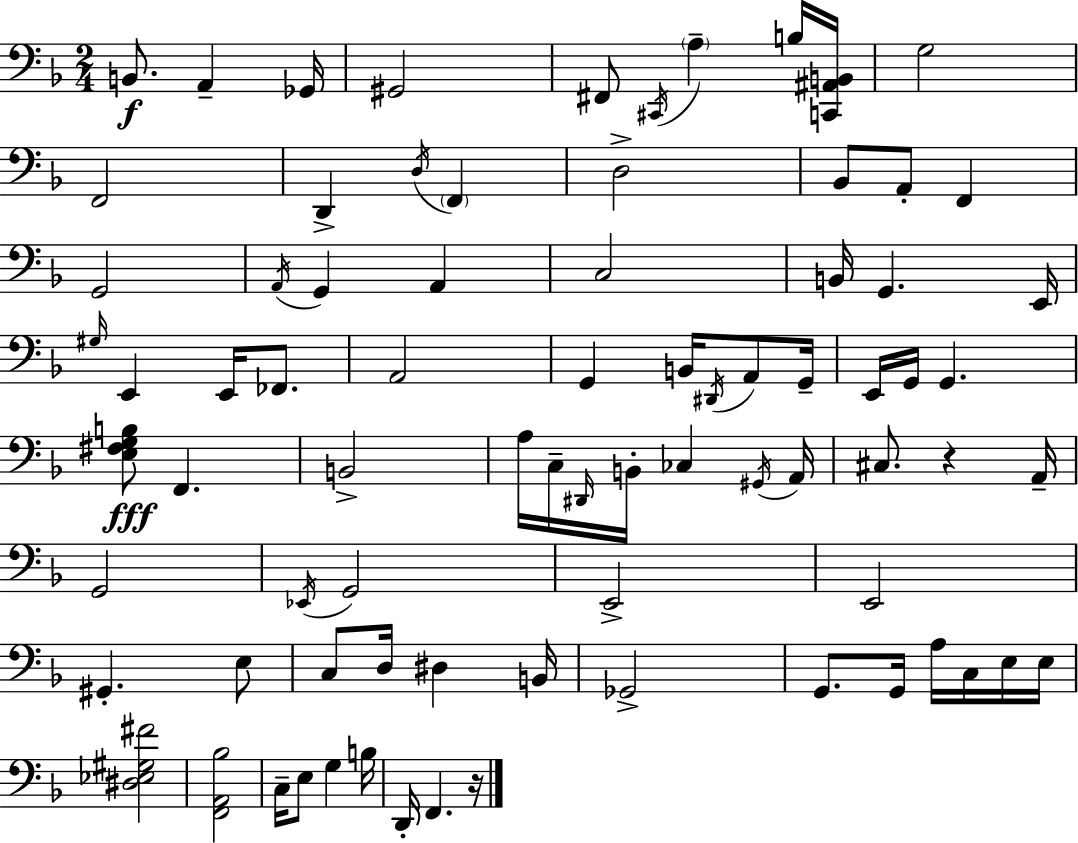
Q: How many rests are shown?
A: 2